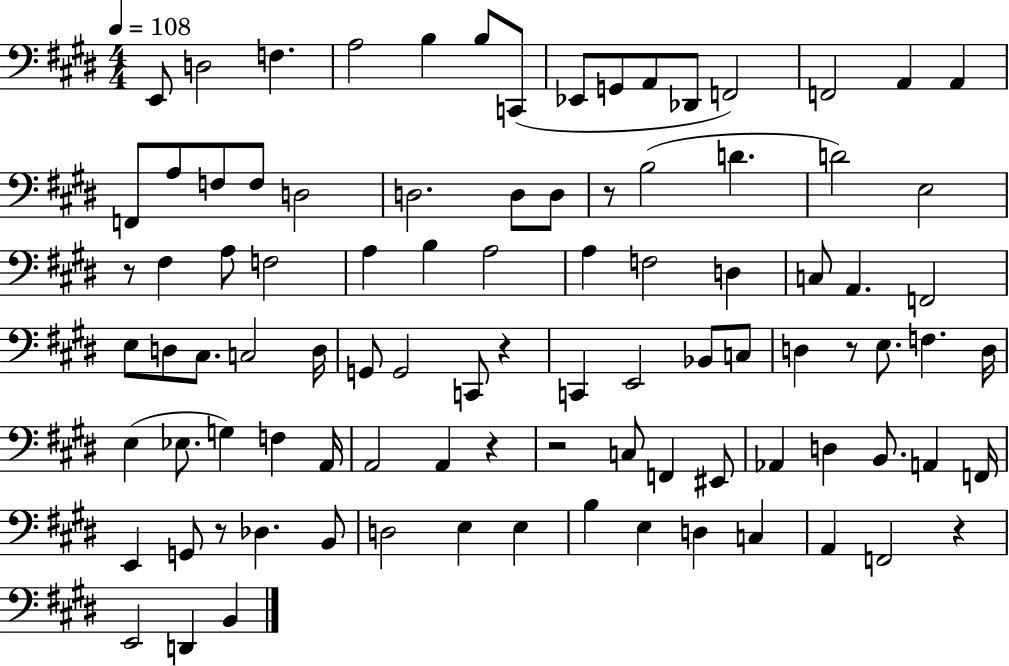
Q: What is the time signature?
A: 4/4